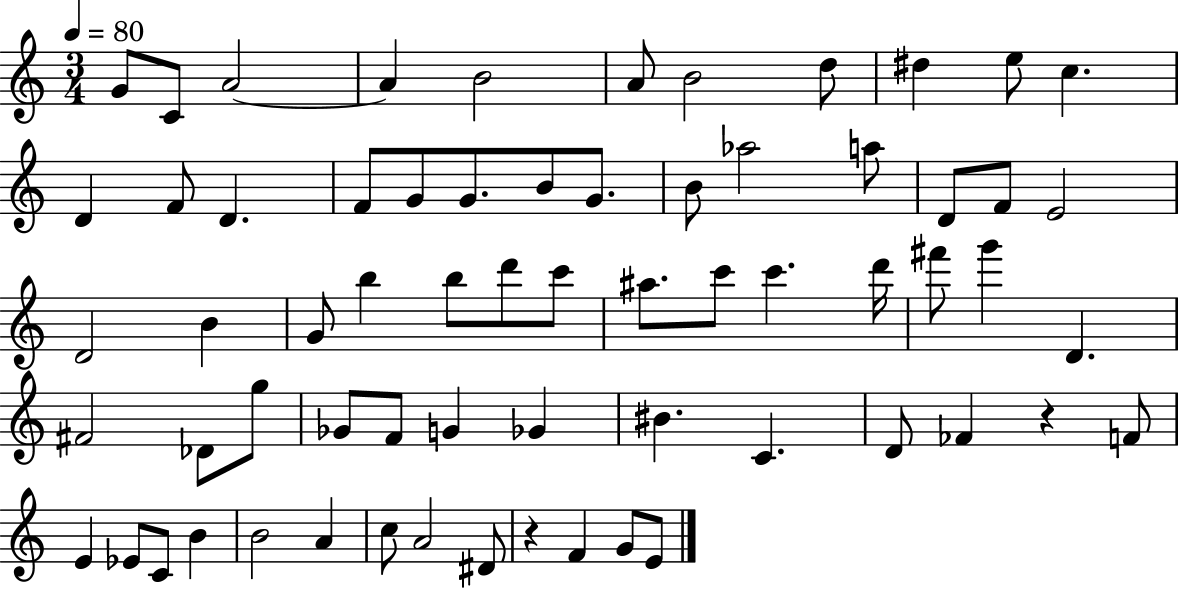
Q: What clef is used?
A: treble